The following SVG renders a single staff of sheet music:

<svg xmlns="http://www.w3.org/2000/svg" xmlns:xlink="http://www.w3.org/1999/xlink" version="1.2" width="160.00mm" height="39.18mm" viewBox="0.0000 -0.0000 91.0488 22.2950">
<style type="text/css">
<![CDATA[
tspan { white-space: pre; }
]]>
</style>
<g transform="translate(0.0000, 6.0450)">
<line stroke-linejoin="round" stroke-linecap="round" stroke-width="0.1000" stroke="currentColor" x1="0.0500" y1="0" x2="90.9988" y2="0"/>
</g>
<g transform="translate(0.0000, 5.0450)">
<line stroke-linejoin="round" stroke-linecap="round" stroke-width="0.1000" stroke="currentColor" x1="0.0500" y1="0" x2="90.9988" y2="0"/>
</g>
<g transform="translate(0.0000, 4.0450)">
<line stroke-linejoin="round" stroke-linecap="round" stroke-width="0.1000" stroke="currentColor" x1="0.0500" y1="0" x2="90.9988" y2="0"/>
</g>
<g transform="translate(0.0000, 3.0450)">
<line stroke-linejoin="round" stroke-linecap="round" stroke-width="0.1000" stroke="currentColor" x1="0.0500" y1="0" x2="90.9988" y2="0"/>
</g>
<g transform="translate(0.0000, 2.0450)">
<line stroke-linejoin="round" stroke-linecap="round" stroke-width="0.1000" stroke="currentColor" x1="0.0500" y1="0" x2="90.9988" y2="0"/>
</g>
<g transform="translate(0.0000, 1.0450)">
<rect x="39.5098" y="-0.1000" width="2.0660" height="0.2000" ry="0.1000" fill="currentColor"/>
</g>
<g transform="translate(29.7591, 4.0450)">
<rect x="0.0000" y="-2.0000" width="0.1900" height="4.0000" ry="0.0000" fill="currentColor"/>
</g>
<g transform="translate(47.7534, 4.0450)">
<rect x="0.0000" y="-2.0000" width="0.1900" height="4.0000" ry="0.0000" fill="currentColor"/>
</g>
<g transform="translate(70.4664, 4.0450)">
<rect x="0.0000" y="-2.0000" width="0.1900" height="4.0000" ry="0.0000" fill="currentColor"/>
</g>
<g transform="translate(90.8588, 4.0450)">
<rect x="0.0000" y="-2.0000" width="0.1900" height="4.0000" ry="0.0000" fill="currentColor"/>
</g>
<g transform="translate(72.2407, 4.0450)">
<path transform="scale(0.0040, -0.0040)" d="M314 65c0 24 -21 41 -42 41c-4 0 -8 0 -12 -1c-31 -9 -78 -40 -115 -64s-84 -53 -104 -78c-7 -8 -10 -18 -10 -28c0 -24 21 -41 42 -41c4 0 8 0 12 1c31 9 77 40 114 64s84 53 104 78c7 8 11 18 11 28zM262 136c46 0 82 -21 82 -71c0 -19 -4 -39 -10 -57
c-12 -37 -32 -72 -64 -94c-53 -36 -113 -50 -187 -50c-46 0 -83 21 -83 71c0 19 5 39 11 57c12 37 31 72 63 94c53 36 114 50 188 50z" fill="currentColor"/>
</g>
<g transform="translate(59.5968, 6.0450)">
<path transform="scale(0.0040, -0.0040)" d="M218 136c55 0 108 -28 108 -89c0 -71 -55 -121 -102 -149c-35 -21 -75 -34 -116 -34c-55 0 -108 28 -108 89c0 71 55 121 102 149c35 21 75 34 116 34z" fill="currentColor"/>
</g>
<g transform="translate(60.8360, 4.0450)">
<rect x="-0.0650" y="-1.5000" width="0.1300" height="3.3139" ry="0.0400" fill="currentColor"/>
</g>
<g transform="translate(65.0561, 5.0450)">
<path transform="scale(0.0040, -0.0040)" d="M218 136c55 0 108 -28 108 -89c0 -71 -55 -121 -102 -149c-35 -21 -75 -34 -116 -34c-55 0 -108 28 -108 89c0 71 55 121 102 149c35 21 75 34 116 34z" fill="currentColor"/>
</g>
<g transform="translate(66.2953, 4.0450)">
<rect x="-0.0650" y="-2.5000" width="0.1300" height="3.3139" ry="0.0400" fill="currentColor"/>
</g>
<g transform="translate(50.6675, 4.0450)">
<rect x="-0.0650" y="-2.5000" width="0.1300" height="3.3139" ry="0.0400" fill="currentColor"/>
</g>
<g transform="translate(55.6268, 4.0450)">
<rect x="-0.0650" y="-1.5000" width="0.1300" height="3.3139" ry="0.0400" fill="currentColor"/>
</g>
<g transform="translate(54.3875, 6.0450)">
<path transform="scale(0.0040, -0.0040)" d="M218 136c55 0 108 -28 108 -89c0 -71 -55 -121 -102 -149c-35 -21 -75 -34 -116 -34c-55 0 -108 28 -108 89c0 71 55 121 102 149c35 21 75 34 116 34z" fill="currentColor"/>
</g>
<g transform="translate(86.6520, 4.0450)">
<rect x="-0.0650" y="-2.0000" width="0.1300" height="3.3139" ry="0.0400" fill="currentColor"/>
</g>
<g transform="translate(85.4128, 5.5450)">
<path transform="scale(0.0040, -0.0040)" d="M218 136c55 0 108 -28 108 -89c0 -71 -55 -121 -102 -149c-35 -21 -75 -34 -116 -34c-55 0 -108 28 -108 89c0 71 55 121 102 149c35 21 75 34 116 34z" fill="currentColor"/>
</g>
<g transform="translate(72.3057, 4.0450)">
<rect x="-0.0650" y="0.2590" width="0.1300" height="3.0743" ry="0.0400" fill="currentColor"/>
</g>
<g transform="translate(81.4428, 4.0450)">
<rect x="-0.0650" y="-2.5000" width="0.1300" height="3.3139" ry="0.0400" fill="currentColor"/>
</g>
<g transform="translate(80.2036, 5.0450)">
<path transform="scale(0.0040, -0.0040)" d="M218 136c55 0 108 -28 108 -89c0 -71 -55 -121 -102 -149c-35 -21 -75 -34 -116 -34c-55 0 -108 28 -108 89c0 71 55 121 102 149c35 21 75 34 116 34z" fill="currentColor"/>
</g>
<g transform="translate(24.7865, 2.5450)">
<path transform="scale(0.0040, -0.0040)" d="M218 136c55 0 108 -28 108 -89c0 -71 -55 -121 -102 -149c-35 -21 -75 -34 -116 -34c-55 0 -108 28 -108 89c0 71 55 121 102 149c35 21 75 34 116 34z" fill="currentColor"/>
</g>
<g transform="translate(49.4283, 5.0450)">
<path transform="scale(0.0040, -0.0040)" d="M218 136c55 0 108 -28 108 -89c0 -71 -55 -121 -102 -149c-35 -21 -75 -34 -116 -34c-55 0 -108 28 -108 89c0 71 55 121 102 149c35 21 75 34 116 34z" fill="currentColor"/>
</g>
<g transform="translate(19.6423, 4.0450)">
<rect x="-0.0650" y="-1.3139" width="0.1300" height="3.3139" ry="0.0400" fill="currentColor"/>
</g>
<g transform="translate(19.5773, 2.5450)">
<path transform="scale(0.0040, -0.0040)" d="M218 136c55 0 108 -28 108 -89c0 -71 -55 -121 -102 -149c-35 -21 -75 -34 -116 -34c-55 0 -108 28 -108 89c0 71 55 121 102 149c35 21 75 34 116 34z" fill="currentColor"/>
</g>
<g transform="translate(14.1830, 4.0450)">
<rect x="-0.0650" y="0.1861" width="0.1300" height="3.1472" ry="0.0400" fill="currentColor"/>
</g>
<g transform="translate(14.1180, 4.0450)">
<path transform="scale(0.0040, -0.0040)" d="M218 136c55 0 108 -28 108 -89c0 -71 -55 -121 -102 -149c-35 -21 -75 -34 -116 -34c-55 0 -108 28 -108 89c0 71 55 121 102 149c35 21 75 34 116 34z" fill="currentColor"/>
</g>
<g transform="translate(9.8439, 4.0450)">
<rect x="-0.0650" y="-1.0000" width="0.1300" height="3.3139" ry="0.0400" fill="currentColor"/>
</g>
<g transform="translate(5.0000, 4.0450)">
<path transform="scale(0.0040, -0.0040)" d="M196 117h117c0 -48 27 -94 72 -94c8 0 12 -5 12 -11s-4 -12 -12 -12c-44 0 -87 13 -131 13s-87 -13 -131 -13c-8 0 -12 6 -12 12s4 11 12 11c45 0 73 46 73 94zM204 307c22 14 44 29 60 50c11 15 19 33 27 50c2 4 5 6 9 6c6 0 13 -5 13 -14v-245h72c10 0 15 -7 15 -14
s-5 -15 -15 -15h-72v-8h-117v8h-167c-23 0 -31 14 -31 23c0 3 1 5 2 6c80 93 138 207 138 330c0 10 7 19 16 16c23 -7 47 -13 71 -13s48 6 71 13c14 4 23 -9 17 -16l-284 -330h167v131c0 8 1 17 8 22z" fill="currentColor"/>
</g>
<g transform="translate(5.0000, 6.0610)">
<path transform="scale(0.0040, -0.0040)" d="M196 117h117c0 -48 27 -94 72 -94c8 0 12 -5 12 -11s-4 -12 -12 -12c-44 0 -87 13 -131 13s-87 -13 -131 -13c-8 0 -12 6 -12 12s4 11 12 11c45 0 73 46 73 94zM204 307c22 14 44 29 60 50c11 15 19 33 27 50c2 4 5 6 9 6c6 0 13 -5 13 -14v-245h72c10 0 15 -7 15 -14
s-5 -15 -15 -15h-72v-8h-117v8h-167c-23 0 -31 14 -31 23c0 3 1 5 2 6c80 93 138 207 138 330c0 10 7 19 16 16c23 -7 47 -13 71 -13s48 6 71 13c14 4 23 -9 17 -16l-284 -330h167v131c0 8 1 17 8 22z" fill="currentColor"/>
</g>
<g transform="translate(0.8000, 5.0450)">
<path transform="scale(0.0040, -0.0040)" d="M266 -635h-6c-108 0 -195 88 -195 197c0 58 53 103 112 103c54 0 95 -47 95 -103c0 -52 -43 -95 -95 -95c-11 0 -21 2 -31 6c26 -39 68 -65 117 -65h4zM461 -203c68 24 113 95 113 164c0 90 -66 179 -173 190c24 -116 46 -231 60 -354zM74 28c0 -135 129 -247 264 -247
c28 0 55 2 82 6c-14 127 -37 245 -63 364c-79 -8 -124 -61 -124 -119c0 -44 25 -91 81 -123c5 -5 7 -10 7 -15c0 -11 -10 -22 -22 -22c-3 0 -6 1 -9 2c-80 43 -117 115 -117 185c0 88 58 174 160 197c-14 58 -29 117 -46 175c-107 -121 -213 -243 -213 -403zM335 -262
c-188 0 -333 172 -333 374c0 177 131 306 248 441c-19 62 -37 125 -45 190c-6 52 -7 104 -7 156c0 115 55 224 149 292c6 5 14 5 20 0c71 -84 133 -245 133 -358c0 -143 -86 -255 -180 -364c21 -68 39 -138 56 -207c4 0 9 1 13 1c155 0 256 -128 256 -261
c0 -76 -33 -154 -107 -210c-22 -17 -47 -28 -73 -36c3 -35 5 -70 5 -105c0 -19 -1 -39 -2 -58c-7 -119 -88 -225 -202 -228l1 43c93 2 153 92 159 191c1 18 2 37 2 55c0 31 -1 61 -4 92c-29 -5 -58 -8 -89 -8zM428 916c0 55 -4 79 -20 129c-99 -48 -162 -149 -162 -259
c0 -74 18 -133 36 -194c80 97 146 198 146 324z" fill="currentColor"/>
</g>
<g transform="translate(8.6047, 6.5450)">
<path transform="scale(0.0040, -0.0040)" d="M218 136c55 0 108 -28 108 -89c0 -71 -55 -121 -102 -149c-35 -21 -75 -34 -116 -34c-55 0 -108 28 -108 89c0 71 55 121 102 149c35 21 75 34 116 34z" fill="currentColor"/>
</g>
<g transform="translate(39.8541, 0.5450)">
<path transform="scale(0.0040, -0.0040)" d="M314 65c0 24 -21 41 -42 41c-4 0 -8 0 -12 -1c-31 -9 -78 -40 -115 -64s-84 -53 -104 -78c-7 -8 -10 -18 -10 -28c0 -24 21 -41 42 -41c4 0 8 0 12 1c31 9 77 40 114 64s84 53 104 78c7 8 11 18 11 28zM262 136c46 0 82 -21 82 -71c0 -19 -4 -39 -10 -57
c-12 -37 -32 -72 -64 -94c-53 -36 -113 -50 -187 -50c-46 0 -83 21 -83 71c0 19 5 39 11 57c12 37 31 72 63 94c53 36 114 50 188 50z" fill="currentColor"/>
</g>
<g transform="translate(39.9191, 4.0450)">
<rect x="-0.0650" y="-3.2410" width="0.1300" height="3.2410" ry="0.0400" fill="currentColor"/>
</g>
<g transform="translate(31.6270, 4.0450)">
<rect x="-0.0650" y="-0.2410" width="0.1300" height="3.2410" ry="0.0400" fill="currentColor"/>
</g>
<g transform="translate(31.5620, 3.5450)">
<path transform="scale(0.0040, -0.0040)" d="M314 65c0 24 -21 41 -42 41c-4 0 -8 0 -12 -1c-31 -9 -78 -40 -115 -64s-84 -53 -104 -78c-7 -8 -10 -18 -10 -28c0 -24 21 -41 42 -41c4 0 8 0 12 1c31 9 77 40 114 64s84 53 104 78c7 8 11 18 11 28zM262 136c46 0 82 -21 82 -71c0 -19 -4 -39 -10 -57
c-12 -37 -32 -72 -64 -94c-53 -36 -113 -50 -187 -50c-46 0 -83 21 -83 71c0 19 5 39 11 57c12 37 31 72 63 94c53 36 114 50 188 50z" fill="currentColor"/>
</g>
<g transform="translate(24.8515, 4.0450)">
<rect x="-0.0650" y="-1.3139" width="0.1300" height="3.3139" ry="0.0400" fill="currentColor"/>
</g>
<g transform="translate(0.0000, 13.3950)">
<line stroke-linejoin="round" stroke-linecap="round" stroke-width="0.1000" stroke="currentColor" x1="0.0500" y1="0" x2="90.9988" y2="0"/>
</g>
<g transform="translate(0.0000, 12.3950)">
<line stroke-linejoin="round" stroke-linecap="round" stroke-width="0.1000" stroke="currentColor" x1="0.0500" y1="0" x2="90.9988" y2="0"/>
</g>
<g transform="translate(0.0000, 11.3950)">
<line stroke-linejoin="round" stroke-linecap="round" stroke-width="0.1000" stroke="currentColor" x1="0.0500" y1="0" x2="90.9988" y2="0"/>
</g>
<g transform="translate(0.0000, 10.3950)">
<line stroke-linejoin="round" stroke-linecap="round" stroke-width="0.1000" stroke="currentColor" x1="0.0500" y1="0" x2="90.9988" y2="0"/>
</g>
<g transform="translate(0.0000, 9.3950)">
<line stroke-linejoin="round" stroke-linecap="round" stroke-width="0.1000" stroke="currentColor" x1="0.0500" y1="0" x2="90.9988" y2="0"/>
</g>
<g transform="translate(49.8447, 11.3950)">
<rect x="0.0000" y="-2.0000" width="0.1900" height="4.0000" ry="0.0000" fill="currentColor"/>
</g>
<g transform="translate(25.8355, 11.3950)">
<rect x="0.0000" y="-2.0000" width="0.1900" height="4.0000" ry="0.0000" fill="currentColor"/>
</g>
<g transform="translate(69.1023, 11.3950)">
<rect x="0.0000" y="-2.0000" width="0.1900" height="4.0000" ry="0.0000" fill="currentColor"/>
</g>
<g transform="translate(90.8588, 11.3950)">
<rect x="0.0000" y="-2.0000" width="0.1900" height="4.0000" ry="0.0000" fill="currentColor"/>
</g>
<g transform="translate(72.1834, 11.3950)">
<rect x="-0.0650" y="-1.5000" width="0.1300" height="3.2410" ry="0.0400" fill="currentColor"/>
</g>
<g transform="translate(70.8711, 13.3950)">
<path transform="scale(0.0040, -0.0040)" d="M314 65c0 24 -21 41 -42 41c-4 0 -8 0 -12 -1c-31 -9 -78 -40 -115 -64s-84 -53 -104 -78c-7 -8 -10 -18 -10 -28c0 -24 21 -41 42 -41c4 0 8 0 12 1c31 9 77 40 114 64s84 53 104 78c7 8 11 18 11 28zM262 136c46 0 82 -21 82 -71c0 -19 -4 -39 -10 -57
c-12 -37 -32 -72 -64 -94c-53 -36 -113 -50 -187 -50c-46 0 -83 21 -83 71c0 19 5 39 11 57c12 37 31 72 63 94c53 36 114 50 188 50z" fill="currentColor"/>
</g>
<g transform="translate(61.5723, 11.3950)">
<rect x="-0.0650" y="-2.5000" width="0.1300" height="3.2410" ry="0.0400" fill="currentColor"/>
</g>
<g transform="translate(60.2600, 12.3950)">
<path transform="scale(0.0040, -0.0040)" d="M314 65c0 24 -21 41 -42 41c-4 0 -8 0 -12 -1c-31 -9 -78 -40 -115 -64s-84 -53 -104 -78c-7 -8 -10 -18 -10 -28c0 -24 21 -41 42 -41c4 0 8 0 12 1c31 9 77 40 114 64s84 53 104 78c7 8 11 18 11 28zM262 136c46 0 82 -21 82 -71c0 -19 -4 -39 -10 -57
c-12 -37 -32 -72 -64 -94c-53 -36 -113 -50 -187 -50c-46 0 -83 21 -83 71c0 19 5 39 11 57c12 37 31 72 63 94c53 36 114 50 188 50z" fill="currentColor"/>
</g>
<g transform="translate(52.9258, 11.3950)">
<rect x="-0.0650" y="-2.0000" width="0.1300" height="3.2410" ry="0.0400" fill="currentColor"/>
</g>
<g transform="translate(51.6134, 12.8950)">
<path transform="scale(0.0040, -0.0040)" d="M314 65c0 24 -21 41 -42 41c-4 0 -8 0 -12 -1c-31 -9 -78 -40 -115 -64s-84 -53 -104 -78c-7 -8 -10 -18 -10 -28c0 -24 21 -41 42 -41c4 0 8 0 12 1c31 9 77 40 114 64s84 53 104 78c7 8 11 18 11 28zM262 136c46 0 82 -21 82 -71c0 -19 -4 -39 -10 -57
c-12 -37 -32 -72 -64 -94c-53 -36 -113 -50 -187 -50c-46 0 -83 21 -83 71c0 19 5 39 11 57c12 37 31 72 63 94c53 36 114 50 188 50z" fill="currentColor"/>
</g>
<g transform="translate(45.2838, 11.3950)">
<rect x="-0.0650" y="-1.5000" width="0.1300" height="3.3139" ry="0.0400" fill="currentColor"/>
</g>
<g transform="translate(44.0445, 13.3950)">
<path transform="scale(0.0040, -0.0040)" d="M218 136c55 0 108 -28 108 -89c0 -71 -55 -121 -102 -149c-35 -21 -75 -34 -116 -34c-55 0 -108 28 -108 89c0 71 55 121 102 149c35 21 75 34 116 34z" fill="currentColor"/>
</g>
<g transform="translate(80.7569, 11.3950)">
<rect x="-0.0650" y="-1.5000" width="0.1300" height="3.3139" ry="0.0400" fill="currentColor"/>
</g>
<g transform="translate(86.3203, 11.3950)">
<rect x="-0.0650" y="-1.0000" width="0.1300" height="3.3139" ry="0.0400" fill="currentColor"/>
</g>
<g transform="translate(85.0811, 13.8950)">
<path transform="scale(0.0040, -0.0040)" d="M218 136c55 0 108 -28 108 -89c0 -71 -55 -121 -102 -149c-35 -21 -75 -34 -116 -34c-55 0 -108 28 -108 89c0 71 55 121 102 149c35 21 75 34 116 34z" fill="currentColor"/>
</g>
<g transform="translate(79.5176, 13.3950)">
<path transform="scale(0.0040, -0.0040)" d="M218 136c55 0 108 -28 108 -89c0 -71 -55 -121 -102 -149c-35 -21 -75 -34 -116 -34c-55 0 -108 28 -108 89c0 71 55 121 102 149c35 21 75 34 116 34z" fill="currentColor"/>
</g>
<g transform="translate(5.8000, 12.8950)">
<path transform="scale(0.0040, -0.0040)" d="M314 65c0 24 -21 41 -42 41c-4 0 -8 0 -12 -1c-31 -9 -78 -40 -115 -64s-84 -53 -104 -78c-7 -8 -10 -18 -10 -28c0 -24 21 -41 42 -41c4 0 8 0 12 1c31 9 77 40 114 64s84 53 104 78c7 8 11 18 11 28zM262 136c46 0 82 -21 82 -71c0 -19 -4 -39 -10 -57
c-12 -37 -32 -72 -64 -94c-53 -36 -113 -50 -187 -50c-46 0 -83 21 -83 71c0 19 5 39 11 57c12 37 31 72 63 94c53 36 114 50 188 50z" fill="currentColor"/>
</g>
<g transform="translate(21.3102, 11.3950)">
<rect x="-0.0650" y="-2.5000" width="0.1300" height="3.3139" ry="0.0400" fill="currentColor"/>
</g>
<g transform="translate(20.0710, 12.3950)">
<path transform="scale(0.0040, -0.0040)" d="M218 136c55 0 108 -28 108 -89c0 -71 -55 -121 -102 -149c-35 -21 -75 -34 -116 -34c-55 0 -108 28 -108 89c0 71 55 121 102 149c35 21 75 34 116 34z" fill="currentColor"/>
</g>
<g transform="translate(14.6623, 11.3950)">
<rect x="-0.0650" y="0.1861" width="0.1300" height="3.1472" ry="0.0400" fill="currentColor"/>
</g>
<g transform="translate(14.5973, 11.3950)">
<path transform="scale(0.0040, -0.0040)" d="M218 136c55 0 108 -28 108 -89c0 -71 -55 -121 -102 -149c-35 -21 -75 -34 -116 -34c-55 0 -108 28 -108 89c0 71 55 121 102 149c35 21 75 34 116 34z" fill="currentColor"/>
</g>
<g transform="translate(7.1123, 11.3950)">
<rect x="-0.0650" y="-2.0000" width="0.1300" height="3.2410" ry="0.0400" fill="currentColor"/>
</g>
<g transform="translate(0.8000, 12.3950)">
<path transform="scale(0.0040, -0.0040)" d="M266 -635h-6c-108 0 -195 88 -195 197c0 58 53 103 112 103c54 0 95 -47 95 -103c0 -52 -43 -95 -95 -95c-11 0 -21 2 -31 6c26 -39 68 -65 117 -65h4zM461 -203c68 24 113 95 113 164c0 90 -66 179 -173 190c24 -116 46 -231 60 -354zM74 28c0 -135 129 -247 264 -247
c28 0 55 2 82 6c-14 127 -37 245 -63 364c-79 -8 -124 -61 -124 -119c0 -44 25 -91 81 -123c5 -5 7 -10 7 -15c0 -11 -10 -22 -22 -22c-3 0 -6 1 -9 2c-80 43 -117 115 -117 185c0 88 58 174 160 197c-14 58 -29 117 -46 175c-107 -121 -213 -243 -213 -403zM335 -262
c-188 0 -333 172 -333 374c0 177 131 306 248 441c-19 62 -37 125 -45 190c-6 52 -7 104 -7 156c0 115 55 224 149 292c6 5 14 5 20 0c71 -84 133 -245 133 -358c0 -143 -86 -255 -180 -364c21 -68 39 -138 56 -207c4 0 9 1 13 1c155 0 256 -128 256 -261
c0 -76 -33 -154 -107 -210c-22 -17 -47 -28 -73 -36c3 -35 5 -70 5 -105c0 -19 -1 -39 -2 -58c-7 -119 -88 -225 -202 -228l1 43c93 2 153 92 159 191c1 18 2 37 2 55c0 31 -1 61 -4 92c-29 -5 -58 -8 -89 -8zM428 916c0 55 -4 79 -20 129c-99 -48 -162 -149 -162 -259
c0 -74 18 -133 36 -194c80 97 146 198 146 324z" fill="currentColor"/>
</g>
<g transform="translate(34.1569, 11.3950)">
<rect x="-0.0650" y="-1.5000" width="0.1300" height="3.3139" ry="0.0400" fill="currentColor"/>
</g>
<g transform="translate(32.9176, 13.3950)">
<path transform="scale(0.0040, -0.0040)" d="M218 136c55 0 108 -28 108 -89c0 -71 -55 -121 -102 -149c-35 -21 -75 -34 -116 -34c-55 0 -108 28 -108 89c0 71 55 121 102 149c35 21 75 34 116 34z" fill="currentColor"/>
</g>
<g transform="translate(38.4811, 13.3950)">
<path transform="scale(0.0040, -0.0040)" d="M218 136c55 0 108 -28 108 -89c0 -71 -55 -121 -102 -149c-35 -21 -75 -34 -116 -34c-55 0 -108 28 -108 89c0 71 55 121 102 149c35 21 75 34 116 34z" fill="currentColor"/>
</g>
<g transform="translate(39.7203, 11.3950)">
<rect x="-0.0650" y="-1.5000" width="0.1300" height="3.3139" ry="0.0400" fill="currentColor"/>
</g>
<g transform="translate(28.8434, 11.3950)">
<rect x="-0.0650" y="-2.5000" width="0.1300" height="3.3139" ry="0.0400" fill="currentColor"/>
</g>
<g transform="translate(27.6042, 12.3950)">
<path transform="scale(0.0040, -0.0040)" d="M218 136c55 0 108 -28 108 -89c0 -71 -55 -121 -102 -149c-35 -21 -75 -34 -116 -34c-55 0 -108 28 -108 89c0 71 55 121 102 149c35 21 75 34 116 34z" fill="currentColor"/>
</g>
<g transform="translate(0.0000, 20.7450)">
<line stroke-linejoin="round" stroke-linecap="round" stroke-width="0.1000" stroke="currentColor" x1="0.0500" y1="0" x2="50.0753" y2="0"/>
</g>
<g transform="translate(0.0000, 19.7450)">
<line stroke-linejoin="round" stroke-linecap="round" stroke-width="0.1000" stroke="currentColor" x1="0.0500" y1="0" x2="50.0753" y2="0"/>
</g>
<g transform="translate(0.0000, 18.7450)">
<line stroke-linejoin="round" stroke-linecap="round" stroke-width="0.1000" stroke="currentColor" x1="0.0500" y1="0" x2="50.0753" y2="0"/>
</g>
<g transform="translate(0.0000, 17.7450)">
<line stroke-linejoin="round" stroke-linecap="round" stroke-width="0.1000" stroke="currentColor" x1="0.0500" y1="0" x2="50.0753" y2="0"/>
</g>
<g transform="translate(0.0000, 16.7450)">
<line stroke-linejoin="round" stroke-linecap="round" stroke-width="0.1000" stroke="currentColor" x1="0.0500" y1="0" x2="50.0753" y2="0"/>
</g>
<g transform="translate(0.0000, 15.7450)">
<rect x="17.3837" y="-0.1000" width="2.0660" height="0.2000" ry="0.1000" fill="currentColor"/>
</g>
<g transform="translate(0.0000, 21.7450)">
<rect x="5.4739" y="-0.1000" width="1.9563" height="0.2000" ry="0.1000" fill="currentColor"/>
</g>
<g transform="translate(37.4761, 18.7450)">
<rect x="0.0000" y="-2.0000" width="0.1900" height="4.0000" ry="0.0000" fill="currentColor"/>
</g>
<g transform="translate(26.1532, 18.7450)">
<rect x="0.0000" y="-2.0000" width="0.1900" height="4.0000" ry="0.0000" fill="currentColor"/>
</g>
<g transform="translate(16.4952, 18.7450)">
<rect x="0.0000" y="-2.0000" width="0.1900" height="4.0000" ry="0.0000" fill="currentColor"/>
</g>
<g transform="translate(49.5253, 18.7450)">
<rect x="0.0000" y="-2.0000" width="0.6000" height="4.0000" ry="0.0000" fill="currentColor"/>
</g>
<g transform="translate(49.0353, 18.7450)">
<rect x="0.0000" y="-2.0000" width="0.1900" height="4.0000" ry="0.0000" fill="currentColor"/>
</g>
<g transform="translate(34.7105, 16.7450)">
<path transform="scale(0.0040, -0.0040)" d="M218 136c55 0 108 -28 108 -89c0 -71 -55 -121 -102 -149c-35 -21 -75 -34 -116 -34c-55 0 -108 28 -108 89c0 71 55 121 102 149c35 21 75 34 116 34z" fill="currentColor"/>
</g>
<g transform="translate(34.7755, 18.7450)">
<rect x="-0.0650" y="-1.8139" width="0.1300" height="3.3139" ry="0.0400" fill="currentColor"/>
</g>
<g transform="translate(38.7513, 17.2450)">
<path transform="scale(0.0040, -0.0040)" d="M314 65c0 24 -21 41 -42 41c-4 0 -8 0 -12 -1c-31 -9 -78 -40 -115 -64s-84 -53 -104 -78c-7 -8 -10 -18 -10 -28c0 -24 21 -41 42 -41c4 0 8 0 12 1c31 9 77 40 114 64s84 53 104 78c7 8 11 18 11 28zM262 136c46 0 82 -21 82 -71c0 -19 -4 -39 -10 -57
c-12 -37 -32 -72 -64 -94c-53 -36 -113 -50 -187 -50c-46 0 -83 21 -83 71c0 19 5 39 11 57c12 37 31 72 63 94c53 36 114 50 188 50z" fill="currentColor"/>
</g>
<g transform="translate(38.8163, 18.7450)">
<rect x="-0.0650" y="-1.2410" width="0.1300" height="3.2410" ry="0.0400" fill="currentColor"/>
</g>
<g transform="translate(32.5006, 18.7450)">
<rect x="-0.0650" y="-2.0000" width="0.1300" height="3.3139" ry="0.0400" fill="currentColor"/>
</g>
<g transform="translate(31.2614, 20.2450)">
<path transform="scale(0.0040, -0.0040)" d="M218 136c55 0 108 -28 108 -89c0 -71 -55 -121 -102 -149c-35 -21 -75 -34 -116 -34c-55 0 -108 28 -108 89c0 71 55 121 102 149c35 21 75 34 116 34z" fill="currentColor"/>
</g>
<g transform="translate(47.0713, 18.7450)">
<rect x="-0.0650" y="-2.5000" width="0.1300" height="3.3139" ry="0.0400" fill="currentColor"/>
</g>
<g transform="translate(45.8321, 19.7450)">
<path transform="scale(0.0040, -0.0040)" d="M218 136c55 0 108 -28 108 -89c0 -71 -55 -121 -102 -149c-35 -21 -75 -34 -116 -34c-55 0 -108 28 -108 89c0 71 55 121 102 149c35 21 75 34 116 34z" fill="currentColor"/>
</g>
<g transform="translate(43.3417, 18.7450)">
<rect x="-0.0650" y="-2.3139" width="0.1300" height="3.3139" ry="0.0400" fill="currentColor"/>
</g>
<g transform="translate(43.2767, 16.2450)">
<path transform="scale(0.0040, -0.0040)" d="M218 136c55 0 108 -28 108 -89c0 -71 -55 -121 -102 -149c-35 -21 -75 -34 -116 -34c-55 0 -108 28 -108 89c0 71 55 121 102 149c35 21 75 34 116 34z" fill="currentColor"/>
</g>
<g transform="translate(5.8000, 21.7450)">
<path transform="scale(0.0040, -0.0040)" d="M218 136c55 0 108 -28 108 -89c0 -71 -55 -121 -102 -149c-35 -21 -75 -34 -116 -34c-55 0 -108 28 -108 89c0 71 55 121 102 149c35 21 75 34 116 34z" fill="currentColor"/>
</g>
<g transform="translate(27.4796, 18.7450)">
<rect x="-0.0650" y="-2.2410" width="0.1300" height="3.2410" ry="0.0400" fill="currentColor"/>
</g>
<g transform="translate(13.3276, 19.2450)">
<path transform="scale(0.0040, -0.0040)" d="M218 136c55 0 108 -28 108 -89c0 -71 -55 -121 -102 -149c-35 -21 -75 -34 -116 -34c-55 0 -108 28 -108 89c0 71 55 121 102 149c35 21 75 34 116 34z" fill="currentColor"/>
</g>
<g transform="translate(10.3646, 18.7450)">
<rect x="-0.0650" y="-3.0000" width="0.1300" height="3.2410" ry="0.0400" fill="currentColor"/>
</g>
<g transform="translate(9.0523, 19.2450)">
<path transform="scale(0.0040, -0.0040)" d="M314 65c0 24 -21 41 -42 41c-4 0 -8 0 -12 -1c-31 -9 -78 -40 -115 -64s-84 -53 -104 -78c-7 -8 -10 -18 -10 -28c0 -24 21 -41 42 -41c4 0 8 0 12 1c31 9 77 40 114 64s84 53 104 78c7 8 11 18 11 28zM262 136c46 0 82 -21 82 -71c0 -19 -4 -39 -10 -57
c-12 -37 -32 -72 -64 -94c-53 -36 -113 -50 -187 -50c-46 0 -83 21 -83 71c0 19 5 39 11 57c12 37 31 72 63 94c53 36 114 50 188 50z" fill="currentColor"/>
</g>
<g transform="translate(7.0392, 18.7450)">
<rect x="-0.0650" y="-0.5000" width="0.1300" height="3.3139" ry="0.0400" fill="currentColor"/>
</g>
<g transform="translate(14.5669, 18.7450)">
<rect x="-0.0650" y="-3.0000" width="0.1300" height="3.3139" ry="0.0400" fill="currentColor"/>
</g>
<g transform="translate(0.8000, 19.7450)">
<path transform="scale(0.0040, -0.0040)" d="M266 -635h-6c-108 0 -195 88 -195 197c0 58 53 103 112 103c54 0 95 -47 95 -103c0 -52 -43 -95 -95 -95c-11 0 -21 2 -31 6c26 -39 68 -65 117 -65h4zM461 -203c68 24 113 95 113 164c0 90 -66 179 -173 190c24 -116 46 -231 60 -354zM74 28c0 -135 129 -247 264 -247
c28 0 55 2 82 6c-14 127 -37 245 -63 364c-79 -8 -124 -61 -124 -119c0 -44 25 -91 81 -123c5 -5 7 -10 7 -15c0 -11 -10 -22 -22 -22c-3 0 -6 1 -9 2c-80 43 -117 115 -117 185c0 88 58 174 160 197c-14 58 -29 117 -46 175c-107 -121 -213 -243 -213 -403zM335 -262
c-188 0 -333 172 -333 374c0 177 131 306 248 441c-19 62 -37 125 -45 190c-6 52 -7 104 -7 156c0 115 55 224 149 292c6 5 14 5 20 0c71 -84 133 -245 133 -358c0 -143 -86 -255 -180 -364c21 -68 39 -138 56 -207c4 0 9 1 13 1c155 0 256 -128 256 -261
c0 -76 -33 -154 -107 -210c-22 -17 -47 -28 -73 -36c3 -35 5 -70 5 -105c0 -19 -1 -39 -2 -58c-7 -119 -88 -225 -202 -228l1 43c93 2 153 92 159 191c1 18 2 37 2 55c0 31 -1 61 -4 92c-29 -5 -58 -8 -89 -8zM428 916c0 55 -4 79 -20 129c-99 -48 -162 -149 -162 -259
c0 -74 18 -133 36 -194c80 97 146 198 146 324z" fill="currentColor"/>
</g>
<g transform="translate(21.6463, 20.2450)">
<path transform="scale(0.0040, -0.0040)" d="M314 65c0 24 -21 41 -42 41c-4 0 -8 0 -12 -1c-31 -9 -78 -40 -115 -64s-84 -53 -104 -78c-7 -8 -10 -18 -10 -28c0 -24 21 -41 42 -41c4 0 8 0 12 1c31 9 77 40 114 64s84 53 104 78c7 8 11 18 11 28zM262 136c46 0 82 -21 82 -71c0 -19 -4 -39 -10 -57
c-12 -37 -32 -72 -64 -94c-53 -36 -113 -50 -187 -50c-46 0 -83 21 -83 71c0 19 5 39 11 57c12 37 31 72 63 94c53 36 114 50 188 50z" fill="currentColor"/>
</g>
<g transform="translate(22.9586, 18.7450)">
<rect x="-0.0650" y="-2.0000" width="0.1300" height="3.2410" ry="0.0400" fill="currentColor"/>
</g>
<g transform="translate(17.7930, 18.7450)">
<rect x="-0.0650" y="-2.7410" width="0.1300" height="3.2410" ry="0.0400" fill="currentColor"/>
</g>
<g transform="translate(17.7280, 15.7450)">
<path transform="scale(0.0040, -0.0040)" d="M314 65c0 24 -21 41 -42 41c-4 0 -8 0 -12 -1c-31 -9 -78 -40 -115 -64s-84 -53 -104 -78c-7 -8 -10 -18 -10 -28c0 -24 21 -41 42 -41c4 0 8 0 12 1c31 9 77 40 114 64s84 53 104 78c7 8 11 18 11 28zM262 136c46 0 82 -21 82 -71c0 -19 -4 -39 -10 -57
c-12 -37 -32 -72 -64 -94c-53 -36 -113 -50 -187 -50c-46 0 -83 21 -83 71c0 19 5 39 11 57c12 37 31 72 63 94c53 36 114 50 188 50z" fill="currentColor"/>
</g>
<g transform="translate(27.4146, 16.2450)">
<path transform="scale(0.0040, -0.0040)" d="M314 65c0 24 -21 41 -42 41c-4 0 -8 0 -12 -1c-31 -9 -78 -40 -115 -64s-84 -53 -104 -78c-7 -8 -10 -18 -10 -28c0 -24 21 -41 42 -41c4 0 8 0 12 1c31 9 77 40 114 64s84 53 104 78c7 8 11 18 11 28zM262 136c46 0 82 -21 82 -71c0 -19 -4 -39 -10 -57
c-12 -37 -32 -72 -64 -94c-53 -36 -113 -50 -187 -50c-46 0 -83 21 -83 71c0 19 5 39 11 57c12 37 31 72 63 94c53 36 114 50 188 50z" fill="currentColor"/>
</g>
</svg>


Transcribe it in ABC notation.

X:1
T:
M:4/4
L:1/8
K:C
D2 B2 e2 e2 | c4 b4 | G2 E2 E2 G2 | B4 G2 F2 |
F4 B2 G2 | G2 E2 E2 E2 | F4 G4 | E4 E2 D2 |
C2 A4 A2 | a4 F4 | g4 F2 f2 | e4 g2 G2 |]